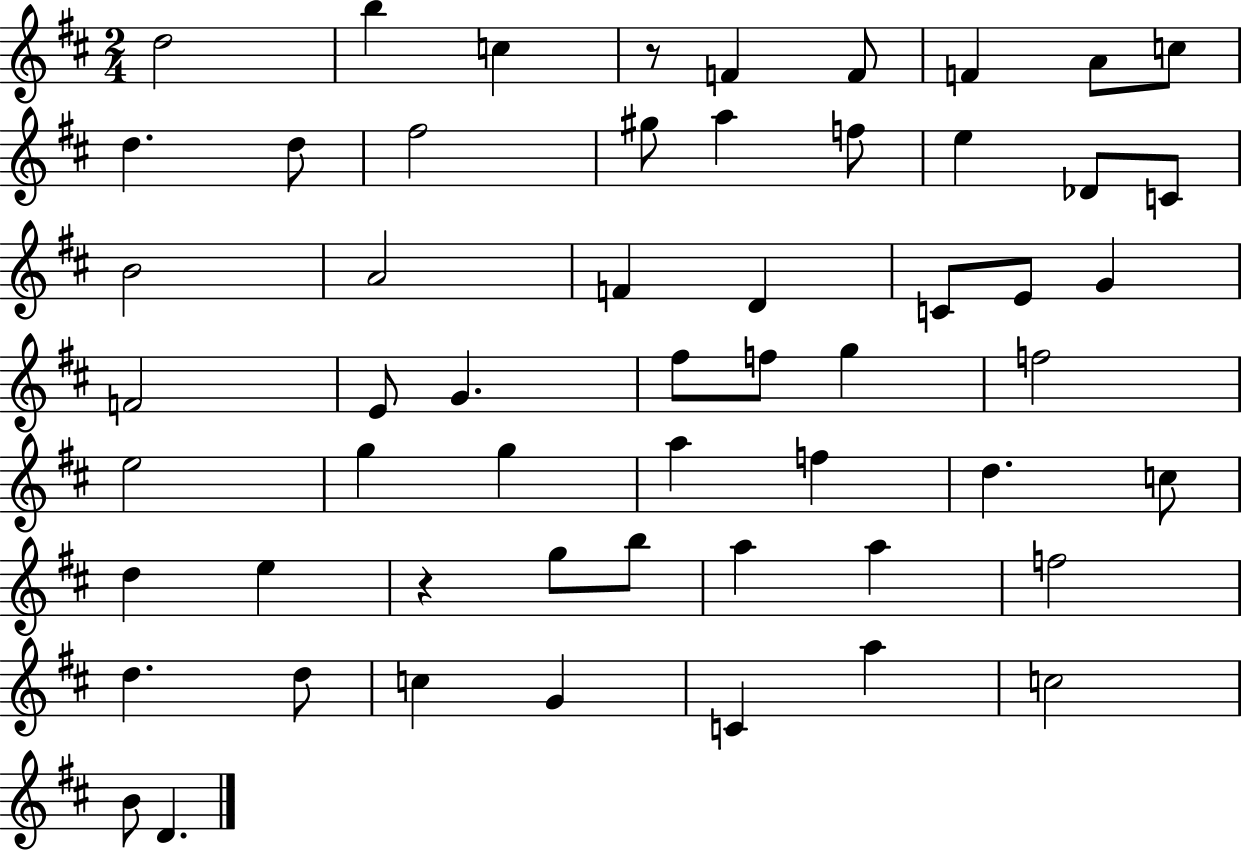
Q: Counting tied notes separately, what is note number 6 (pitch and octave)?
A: F4